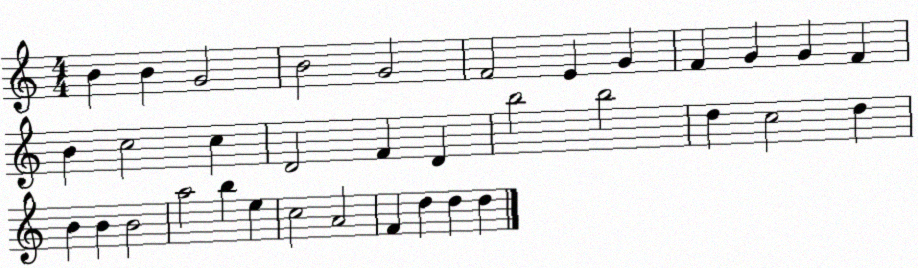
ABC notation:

X:1
T:
M:4/4
L:1/8
K:C
B2 B2 G4 | B4 G4 | F4 E2 G2 | F2 G2 G2 F2 |
B2 c4 c2 | D4 F2 D2 | b4 b4 | d2 c4 d2 |
B2 B2 B4 | a4 b2 e2 | c4 A4 | F2 d2 d2 d2 |]